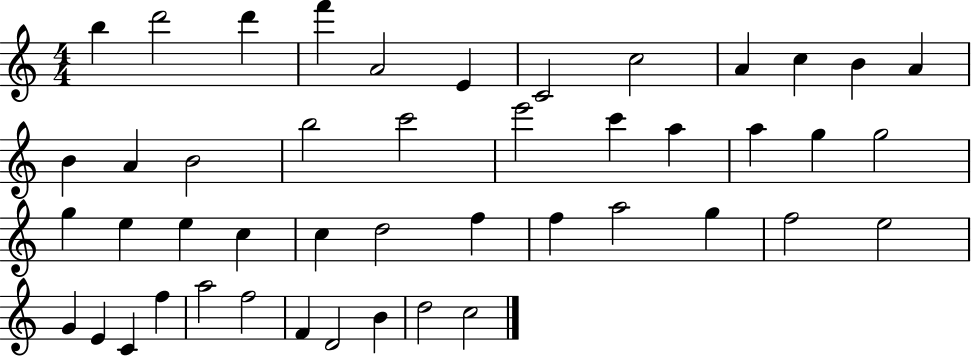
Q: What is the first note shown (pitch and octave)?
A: B5